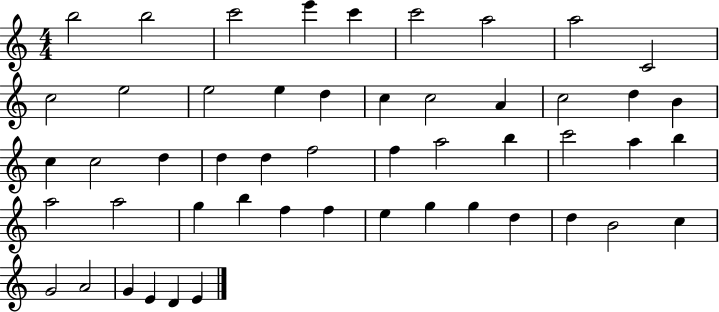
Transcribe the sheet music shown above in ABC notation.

X:1
T:
M:4/4
L:1/8
K:C
b4 b4 | c'4 e'2 c'2 | c'4 a4 | a4 C4 |
c4 e4 | e4 e2 d2 | c2 c4 A2 | c4 d2 B2 |
c2 c4 d2 | d2 d2 f4 | f2 a4 b2 | c'4 a2 b2 |
a4 a4 | g2 b2 f2 f2 | e2 g2 g2 d2 | d2 B4 c2 |
G4 A4 | G2 E2 D2 E2 |]